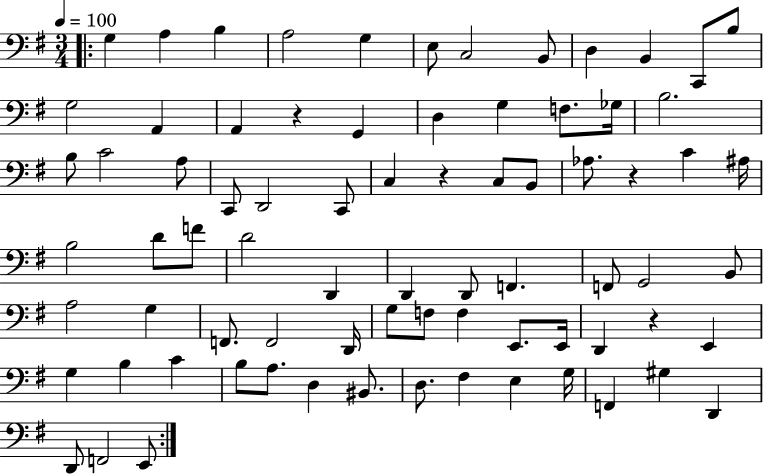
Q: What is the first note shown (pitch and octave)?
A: G3